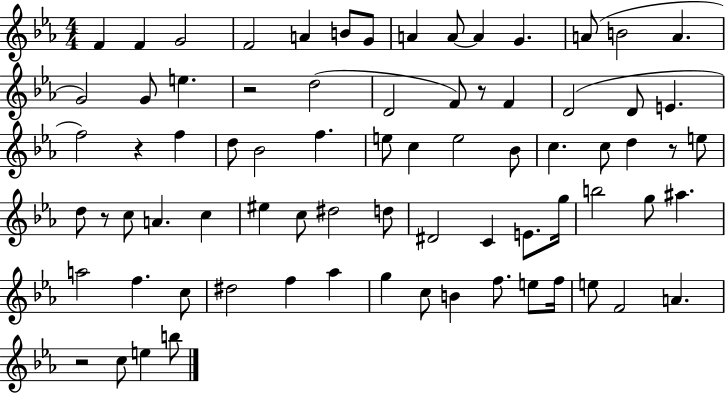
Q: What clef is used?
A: treble